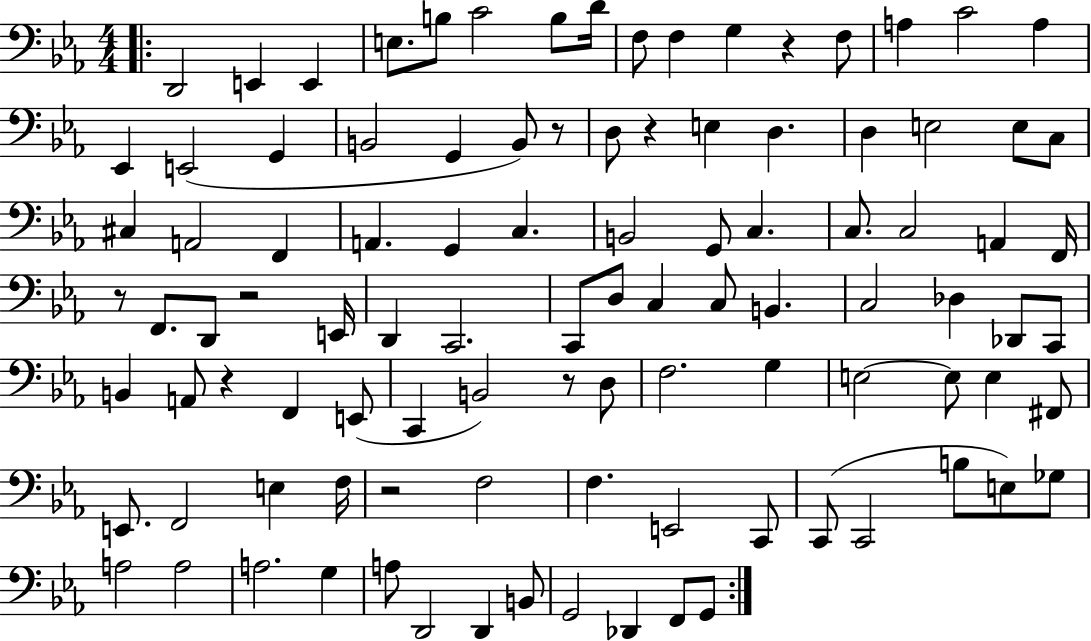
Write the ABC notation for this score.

X:1
T:
M:4/4
L:1/8
K:Eb clef=bass
|: D,,4 =E,,2 =E,,2 | =E,3/2 =B, C4 =B, D/2 | F, F,2 G,2 z2 F, | =A,2 C4 =A,2 |
E,,2 (=E,,4 G,,2 | =B,,4 G,,2 =B,,) z | D, z2 =E,2 D,3 | D,2 =E,4 =E, C, |
^C,2 =A,,4 F,,2 | =A,,3 G,,2 C,3 | =B,,4 G,, C,3 | C,3/2 C,4 =A,,2 F,,/2 |
z F,,3/2 D,, z4 =E,,/2 | D,,2 C,,6 | C,, D, C,2 C, =B,,3 | C,4 _D,2 _D,, C,, |
=B,,2 =A,, z2 F,,2 (=E,, | C,,2 =B,,4) z D, | F,6 G,2 | =E,4- =E, =E,2 ^F,, |
=E,,3/2 F,,4 =E,2 F,/2 | z4 F,4 | F,3 =E,,4 C,, | (C,, C,,4 =B, =E,) _G, |
=A,4 =A,4 | =A,6 G,2 | =A, D,,4 D,,2 =B,, | G,,4 _D,,2 F,, G,, :|